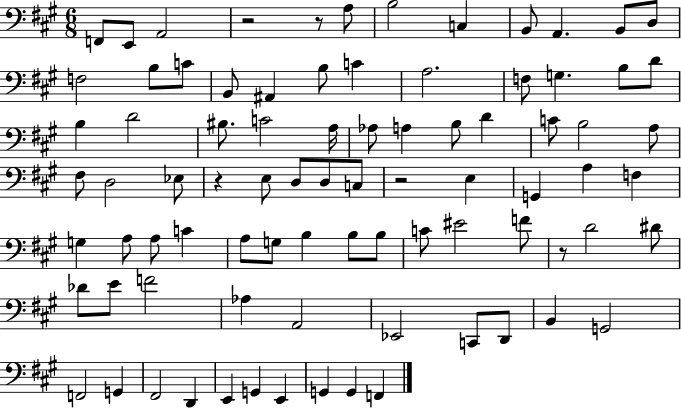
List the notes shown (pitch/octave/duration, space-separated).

F2/e E2/e A2/h R/h R/e A3/e B3/h C3/q B2/e A2/q. B2/e D3/e F3/h B3/e C4/e B2/e A#2/q B3/e C4/q A3/h. F3/e G3/q. B3/e D4/e B3/q D4/h B#3/e. C4/h A3/s Ab3/e A3/q B3/e D4/q C4/e B3/h A3/e F#3/e D3/h Eb3/e R/q E3/e D3/e D3/e C3/e R/h E3/q G2/q A3/q F3/q G3/q A3/e A3/e C4/q A3/e G3/e B3/q B3/e B3/e C4/e E#4/h F4/e R/e D4/h D#4/e Db4/e E4/e F4/h Ab3/q A2/h Eb2/h C2/e D2/e B2/q G2/h F2/h G2/q F#2/h D2/q E2/q G2/q E2/q G2/q G2/q F2/q